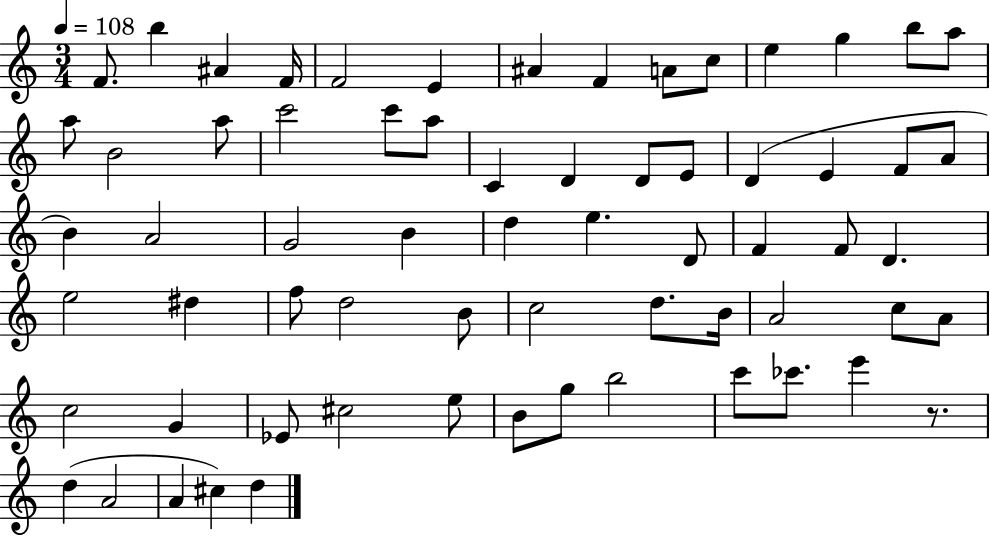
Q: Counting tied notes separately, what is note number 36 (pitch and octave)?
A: F4